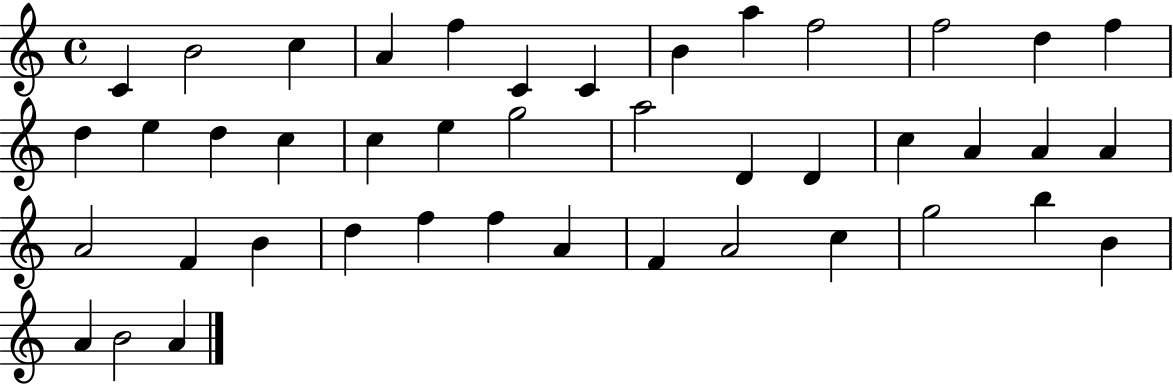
{
  \clef treble
  \time 4/4
  \defaultTimeSignature
  \key c \major
  c'4 b'2 c''4 | a'4 f''4 c'4 c'4 | b'4 a''4 f''2 | f''2 d''4 f''4 | \break d''4 e''4 d''4 c''4 | c''4 e''4 g''2 | a''2 d'4 d'4 | c''4 a'4 a'4 a'4 | \break a'2 f'4 b'4 | d''4 f''4 f''4 a'4 | f'4 a'2 c''4 | g''2 b''4 b'4 | \break a'4 b'2 a'4 | \bar "|."
}